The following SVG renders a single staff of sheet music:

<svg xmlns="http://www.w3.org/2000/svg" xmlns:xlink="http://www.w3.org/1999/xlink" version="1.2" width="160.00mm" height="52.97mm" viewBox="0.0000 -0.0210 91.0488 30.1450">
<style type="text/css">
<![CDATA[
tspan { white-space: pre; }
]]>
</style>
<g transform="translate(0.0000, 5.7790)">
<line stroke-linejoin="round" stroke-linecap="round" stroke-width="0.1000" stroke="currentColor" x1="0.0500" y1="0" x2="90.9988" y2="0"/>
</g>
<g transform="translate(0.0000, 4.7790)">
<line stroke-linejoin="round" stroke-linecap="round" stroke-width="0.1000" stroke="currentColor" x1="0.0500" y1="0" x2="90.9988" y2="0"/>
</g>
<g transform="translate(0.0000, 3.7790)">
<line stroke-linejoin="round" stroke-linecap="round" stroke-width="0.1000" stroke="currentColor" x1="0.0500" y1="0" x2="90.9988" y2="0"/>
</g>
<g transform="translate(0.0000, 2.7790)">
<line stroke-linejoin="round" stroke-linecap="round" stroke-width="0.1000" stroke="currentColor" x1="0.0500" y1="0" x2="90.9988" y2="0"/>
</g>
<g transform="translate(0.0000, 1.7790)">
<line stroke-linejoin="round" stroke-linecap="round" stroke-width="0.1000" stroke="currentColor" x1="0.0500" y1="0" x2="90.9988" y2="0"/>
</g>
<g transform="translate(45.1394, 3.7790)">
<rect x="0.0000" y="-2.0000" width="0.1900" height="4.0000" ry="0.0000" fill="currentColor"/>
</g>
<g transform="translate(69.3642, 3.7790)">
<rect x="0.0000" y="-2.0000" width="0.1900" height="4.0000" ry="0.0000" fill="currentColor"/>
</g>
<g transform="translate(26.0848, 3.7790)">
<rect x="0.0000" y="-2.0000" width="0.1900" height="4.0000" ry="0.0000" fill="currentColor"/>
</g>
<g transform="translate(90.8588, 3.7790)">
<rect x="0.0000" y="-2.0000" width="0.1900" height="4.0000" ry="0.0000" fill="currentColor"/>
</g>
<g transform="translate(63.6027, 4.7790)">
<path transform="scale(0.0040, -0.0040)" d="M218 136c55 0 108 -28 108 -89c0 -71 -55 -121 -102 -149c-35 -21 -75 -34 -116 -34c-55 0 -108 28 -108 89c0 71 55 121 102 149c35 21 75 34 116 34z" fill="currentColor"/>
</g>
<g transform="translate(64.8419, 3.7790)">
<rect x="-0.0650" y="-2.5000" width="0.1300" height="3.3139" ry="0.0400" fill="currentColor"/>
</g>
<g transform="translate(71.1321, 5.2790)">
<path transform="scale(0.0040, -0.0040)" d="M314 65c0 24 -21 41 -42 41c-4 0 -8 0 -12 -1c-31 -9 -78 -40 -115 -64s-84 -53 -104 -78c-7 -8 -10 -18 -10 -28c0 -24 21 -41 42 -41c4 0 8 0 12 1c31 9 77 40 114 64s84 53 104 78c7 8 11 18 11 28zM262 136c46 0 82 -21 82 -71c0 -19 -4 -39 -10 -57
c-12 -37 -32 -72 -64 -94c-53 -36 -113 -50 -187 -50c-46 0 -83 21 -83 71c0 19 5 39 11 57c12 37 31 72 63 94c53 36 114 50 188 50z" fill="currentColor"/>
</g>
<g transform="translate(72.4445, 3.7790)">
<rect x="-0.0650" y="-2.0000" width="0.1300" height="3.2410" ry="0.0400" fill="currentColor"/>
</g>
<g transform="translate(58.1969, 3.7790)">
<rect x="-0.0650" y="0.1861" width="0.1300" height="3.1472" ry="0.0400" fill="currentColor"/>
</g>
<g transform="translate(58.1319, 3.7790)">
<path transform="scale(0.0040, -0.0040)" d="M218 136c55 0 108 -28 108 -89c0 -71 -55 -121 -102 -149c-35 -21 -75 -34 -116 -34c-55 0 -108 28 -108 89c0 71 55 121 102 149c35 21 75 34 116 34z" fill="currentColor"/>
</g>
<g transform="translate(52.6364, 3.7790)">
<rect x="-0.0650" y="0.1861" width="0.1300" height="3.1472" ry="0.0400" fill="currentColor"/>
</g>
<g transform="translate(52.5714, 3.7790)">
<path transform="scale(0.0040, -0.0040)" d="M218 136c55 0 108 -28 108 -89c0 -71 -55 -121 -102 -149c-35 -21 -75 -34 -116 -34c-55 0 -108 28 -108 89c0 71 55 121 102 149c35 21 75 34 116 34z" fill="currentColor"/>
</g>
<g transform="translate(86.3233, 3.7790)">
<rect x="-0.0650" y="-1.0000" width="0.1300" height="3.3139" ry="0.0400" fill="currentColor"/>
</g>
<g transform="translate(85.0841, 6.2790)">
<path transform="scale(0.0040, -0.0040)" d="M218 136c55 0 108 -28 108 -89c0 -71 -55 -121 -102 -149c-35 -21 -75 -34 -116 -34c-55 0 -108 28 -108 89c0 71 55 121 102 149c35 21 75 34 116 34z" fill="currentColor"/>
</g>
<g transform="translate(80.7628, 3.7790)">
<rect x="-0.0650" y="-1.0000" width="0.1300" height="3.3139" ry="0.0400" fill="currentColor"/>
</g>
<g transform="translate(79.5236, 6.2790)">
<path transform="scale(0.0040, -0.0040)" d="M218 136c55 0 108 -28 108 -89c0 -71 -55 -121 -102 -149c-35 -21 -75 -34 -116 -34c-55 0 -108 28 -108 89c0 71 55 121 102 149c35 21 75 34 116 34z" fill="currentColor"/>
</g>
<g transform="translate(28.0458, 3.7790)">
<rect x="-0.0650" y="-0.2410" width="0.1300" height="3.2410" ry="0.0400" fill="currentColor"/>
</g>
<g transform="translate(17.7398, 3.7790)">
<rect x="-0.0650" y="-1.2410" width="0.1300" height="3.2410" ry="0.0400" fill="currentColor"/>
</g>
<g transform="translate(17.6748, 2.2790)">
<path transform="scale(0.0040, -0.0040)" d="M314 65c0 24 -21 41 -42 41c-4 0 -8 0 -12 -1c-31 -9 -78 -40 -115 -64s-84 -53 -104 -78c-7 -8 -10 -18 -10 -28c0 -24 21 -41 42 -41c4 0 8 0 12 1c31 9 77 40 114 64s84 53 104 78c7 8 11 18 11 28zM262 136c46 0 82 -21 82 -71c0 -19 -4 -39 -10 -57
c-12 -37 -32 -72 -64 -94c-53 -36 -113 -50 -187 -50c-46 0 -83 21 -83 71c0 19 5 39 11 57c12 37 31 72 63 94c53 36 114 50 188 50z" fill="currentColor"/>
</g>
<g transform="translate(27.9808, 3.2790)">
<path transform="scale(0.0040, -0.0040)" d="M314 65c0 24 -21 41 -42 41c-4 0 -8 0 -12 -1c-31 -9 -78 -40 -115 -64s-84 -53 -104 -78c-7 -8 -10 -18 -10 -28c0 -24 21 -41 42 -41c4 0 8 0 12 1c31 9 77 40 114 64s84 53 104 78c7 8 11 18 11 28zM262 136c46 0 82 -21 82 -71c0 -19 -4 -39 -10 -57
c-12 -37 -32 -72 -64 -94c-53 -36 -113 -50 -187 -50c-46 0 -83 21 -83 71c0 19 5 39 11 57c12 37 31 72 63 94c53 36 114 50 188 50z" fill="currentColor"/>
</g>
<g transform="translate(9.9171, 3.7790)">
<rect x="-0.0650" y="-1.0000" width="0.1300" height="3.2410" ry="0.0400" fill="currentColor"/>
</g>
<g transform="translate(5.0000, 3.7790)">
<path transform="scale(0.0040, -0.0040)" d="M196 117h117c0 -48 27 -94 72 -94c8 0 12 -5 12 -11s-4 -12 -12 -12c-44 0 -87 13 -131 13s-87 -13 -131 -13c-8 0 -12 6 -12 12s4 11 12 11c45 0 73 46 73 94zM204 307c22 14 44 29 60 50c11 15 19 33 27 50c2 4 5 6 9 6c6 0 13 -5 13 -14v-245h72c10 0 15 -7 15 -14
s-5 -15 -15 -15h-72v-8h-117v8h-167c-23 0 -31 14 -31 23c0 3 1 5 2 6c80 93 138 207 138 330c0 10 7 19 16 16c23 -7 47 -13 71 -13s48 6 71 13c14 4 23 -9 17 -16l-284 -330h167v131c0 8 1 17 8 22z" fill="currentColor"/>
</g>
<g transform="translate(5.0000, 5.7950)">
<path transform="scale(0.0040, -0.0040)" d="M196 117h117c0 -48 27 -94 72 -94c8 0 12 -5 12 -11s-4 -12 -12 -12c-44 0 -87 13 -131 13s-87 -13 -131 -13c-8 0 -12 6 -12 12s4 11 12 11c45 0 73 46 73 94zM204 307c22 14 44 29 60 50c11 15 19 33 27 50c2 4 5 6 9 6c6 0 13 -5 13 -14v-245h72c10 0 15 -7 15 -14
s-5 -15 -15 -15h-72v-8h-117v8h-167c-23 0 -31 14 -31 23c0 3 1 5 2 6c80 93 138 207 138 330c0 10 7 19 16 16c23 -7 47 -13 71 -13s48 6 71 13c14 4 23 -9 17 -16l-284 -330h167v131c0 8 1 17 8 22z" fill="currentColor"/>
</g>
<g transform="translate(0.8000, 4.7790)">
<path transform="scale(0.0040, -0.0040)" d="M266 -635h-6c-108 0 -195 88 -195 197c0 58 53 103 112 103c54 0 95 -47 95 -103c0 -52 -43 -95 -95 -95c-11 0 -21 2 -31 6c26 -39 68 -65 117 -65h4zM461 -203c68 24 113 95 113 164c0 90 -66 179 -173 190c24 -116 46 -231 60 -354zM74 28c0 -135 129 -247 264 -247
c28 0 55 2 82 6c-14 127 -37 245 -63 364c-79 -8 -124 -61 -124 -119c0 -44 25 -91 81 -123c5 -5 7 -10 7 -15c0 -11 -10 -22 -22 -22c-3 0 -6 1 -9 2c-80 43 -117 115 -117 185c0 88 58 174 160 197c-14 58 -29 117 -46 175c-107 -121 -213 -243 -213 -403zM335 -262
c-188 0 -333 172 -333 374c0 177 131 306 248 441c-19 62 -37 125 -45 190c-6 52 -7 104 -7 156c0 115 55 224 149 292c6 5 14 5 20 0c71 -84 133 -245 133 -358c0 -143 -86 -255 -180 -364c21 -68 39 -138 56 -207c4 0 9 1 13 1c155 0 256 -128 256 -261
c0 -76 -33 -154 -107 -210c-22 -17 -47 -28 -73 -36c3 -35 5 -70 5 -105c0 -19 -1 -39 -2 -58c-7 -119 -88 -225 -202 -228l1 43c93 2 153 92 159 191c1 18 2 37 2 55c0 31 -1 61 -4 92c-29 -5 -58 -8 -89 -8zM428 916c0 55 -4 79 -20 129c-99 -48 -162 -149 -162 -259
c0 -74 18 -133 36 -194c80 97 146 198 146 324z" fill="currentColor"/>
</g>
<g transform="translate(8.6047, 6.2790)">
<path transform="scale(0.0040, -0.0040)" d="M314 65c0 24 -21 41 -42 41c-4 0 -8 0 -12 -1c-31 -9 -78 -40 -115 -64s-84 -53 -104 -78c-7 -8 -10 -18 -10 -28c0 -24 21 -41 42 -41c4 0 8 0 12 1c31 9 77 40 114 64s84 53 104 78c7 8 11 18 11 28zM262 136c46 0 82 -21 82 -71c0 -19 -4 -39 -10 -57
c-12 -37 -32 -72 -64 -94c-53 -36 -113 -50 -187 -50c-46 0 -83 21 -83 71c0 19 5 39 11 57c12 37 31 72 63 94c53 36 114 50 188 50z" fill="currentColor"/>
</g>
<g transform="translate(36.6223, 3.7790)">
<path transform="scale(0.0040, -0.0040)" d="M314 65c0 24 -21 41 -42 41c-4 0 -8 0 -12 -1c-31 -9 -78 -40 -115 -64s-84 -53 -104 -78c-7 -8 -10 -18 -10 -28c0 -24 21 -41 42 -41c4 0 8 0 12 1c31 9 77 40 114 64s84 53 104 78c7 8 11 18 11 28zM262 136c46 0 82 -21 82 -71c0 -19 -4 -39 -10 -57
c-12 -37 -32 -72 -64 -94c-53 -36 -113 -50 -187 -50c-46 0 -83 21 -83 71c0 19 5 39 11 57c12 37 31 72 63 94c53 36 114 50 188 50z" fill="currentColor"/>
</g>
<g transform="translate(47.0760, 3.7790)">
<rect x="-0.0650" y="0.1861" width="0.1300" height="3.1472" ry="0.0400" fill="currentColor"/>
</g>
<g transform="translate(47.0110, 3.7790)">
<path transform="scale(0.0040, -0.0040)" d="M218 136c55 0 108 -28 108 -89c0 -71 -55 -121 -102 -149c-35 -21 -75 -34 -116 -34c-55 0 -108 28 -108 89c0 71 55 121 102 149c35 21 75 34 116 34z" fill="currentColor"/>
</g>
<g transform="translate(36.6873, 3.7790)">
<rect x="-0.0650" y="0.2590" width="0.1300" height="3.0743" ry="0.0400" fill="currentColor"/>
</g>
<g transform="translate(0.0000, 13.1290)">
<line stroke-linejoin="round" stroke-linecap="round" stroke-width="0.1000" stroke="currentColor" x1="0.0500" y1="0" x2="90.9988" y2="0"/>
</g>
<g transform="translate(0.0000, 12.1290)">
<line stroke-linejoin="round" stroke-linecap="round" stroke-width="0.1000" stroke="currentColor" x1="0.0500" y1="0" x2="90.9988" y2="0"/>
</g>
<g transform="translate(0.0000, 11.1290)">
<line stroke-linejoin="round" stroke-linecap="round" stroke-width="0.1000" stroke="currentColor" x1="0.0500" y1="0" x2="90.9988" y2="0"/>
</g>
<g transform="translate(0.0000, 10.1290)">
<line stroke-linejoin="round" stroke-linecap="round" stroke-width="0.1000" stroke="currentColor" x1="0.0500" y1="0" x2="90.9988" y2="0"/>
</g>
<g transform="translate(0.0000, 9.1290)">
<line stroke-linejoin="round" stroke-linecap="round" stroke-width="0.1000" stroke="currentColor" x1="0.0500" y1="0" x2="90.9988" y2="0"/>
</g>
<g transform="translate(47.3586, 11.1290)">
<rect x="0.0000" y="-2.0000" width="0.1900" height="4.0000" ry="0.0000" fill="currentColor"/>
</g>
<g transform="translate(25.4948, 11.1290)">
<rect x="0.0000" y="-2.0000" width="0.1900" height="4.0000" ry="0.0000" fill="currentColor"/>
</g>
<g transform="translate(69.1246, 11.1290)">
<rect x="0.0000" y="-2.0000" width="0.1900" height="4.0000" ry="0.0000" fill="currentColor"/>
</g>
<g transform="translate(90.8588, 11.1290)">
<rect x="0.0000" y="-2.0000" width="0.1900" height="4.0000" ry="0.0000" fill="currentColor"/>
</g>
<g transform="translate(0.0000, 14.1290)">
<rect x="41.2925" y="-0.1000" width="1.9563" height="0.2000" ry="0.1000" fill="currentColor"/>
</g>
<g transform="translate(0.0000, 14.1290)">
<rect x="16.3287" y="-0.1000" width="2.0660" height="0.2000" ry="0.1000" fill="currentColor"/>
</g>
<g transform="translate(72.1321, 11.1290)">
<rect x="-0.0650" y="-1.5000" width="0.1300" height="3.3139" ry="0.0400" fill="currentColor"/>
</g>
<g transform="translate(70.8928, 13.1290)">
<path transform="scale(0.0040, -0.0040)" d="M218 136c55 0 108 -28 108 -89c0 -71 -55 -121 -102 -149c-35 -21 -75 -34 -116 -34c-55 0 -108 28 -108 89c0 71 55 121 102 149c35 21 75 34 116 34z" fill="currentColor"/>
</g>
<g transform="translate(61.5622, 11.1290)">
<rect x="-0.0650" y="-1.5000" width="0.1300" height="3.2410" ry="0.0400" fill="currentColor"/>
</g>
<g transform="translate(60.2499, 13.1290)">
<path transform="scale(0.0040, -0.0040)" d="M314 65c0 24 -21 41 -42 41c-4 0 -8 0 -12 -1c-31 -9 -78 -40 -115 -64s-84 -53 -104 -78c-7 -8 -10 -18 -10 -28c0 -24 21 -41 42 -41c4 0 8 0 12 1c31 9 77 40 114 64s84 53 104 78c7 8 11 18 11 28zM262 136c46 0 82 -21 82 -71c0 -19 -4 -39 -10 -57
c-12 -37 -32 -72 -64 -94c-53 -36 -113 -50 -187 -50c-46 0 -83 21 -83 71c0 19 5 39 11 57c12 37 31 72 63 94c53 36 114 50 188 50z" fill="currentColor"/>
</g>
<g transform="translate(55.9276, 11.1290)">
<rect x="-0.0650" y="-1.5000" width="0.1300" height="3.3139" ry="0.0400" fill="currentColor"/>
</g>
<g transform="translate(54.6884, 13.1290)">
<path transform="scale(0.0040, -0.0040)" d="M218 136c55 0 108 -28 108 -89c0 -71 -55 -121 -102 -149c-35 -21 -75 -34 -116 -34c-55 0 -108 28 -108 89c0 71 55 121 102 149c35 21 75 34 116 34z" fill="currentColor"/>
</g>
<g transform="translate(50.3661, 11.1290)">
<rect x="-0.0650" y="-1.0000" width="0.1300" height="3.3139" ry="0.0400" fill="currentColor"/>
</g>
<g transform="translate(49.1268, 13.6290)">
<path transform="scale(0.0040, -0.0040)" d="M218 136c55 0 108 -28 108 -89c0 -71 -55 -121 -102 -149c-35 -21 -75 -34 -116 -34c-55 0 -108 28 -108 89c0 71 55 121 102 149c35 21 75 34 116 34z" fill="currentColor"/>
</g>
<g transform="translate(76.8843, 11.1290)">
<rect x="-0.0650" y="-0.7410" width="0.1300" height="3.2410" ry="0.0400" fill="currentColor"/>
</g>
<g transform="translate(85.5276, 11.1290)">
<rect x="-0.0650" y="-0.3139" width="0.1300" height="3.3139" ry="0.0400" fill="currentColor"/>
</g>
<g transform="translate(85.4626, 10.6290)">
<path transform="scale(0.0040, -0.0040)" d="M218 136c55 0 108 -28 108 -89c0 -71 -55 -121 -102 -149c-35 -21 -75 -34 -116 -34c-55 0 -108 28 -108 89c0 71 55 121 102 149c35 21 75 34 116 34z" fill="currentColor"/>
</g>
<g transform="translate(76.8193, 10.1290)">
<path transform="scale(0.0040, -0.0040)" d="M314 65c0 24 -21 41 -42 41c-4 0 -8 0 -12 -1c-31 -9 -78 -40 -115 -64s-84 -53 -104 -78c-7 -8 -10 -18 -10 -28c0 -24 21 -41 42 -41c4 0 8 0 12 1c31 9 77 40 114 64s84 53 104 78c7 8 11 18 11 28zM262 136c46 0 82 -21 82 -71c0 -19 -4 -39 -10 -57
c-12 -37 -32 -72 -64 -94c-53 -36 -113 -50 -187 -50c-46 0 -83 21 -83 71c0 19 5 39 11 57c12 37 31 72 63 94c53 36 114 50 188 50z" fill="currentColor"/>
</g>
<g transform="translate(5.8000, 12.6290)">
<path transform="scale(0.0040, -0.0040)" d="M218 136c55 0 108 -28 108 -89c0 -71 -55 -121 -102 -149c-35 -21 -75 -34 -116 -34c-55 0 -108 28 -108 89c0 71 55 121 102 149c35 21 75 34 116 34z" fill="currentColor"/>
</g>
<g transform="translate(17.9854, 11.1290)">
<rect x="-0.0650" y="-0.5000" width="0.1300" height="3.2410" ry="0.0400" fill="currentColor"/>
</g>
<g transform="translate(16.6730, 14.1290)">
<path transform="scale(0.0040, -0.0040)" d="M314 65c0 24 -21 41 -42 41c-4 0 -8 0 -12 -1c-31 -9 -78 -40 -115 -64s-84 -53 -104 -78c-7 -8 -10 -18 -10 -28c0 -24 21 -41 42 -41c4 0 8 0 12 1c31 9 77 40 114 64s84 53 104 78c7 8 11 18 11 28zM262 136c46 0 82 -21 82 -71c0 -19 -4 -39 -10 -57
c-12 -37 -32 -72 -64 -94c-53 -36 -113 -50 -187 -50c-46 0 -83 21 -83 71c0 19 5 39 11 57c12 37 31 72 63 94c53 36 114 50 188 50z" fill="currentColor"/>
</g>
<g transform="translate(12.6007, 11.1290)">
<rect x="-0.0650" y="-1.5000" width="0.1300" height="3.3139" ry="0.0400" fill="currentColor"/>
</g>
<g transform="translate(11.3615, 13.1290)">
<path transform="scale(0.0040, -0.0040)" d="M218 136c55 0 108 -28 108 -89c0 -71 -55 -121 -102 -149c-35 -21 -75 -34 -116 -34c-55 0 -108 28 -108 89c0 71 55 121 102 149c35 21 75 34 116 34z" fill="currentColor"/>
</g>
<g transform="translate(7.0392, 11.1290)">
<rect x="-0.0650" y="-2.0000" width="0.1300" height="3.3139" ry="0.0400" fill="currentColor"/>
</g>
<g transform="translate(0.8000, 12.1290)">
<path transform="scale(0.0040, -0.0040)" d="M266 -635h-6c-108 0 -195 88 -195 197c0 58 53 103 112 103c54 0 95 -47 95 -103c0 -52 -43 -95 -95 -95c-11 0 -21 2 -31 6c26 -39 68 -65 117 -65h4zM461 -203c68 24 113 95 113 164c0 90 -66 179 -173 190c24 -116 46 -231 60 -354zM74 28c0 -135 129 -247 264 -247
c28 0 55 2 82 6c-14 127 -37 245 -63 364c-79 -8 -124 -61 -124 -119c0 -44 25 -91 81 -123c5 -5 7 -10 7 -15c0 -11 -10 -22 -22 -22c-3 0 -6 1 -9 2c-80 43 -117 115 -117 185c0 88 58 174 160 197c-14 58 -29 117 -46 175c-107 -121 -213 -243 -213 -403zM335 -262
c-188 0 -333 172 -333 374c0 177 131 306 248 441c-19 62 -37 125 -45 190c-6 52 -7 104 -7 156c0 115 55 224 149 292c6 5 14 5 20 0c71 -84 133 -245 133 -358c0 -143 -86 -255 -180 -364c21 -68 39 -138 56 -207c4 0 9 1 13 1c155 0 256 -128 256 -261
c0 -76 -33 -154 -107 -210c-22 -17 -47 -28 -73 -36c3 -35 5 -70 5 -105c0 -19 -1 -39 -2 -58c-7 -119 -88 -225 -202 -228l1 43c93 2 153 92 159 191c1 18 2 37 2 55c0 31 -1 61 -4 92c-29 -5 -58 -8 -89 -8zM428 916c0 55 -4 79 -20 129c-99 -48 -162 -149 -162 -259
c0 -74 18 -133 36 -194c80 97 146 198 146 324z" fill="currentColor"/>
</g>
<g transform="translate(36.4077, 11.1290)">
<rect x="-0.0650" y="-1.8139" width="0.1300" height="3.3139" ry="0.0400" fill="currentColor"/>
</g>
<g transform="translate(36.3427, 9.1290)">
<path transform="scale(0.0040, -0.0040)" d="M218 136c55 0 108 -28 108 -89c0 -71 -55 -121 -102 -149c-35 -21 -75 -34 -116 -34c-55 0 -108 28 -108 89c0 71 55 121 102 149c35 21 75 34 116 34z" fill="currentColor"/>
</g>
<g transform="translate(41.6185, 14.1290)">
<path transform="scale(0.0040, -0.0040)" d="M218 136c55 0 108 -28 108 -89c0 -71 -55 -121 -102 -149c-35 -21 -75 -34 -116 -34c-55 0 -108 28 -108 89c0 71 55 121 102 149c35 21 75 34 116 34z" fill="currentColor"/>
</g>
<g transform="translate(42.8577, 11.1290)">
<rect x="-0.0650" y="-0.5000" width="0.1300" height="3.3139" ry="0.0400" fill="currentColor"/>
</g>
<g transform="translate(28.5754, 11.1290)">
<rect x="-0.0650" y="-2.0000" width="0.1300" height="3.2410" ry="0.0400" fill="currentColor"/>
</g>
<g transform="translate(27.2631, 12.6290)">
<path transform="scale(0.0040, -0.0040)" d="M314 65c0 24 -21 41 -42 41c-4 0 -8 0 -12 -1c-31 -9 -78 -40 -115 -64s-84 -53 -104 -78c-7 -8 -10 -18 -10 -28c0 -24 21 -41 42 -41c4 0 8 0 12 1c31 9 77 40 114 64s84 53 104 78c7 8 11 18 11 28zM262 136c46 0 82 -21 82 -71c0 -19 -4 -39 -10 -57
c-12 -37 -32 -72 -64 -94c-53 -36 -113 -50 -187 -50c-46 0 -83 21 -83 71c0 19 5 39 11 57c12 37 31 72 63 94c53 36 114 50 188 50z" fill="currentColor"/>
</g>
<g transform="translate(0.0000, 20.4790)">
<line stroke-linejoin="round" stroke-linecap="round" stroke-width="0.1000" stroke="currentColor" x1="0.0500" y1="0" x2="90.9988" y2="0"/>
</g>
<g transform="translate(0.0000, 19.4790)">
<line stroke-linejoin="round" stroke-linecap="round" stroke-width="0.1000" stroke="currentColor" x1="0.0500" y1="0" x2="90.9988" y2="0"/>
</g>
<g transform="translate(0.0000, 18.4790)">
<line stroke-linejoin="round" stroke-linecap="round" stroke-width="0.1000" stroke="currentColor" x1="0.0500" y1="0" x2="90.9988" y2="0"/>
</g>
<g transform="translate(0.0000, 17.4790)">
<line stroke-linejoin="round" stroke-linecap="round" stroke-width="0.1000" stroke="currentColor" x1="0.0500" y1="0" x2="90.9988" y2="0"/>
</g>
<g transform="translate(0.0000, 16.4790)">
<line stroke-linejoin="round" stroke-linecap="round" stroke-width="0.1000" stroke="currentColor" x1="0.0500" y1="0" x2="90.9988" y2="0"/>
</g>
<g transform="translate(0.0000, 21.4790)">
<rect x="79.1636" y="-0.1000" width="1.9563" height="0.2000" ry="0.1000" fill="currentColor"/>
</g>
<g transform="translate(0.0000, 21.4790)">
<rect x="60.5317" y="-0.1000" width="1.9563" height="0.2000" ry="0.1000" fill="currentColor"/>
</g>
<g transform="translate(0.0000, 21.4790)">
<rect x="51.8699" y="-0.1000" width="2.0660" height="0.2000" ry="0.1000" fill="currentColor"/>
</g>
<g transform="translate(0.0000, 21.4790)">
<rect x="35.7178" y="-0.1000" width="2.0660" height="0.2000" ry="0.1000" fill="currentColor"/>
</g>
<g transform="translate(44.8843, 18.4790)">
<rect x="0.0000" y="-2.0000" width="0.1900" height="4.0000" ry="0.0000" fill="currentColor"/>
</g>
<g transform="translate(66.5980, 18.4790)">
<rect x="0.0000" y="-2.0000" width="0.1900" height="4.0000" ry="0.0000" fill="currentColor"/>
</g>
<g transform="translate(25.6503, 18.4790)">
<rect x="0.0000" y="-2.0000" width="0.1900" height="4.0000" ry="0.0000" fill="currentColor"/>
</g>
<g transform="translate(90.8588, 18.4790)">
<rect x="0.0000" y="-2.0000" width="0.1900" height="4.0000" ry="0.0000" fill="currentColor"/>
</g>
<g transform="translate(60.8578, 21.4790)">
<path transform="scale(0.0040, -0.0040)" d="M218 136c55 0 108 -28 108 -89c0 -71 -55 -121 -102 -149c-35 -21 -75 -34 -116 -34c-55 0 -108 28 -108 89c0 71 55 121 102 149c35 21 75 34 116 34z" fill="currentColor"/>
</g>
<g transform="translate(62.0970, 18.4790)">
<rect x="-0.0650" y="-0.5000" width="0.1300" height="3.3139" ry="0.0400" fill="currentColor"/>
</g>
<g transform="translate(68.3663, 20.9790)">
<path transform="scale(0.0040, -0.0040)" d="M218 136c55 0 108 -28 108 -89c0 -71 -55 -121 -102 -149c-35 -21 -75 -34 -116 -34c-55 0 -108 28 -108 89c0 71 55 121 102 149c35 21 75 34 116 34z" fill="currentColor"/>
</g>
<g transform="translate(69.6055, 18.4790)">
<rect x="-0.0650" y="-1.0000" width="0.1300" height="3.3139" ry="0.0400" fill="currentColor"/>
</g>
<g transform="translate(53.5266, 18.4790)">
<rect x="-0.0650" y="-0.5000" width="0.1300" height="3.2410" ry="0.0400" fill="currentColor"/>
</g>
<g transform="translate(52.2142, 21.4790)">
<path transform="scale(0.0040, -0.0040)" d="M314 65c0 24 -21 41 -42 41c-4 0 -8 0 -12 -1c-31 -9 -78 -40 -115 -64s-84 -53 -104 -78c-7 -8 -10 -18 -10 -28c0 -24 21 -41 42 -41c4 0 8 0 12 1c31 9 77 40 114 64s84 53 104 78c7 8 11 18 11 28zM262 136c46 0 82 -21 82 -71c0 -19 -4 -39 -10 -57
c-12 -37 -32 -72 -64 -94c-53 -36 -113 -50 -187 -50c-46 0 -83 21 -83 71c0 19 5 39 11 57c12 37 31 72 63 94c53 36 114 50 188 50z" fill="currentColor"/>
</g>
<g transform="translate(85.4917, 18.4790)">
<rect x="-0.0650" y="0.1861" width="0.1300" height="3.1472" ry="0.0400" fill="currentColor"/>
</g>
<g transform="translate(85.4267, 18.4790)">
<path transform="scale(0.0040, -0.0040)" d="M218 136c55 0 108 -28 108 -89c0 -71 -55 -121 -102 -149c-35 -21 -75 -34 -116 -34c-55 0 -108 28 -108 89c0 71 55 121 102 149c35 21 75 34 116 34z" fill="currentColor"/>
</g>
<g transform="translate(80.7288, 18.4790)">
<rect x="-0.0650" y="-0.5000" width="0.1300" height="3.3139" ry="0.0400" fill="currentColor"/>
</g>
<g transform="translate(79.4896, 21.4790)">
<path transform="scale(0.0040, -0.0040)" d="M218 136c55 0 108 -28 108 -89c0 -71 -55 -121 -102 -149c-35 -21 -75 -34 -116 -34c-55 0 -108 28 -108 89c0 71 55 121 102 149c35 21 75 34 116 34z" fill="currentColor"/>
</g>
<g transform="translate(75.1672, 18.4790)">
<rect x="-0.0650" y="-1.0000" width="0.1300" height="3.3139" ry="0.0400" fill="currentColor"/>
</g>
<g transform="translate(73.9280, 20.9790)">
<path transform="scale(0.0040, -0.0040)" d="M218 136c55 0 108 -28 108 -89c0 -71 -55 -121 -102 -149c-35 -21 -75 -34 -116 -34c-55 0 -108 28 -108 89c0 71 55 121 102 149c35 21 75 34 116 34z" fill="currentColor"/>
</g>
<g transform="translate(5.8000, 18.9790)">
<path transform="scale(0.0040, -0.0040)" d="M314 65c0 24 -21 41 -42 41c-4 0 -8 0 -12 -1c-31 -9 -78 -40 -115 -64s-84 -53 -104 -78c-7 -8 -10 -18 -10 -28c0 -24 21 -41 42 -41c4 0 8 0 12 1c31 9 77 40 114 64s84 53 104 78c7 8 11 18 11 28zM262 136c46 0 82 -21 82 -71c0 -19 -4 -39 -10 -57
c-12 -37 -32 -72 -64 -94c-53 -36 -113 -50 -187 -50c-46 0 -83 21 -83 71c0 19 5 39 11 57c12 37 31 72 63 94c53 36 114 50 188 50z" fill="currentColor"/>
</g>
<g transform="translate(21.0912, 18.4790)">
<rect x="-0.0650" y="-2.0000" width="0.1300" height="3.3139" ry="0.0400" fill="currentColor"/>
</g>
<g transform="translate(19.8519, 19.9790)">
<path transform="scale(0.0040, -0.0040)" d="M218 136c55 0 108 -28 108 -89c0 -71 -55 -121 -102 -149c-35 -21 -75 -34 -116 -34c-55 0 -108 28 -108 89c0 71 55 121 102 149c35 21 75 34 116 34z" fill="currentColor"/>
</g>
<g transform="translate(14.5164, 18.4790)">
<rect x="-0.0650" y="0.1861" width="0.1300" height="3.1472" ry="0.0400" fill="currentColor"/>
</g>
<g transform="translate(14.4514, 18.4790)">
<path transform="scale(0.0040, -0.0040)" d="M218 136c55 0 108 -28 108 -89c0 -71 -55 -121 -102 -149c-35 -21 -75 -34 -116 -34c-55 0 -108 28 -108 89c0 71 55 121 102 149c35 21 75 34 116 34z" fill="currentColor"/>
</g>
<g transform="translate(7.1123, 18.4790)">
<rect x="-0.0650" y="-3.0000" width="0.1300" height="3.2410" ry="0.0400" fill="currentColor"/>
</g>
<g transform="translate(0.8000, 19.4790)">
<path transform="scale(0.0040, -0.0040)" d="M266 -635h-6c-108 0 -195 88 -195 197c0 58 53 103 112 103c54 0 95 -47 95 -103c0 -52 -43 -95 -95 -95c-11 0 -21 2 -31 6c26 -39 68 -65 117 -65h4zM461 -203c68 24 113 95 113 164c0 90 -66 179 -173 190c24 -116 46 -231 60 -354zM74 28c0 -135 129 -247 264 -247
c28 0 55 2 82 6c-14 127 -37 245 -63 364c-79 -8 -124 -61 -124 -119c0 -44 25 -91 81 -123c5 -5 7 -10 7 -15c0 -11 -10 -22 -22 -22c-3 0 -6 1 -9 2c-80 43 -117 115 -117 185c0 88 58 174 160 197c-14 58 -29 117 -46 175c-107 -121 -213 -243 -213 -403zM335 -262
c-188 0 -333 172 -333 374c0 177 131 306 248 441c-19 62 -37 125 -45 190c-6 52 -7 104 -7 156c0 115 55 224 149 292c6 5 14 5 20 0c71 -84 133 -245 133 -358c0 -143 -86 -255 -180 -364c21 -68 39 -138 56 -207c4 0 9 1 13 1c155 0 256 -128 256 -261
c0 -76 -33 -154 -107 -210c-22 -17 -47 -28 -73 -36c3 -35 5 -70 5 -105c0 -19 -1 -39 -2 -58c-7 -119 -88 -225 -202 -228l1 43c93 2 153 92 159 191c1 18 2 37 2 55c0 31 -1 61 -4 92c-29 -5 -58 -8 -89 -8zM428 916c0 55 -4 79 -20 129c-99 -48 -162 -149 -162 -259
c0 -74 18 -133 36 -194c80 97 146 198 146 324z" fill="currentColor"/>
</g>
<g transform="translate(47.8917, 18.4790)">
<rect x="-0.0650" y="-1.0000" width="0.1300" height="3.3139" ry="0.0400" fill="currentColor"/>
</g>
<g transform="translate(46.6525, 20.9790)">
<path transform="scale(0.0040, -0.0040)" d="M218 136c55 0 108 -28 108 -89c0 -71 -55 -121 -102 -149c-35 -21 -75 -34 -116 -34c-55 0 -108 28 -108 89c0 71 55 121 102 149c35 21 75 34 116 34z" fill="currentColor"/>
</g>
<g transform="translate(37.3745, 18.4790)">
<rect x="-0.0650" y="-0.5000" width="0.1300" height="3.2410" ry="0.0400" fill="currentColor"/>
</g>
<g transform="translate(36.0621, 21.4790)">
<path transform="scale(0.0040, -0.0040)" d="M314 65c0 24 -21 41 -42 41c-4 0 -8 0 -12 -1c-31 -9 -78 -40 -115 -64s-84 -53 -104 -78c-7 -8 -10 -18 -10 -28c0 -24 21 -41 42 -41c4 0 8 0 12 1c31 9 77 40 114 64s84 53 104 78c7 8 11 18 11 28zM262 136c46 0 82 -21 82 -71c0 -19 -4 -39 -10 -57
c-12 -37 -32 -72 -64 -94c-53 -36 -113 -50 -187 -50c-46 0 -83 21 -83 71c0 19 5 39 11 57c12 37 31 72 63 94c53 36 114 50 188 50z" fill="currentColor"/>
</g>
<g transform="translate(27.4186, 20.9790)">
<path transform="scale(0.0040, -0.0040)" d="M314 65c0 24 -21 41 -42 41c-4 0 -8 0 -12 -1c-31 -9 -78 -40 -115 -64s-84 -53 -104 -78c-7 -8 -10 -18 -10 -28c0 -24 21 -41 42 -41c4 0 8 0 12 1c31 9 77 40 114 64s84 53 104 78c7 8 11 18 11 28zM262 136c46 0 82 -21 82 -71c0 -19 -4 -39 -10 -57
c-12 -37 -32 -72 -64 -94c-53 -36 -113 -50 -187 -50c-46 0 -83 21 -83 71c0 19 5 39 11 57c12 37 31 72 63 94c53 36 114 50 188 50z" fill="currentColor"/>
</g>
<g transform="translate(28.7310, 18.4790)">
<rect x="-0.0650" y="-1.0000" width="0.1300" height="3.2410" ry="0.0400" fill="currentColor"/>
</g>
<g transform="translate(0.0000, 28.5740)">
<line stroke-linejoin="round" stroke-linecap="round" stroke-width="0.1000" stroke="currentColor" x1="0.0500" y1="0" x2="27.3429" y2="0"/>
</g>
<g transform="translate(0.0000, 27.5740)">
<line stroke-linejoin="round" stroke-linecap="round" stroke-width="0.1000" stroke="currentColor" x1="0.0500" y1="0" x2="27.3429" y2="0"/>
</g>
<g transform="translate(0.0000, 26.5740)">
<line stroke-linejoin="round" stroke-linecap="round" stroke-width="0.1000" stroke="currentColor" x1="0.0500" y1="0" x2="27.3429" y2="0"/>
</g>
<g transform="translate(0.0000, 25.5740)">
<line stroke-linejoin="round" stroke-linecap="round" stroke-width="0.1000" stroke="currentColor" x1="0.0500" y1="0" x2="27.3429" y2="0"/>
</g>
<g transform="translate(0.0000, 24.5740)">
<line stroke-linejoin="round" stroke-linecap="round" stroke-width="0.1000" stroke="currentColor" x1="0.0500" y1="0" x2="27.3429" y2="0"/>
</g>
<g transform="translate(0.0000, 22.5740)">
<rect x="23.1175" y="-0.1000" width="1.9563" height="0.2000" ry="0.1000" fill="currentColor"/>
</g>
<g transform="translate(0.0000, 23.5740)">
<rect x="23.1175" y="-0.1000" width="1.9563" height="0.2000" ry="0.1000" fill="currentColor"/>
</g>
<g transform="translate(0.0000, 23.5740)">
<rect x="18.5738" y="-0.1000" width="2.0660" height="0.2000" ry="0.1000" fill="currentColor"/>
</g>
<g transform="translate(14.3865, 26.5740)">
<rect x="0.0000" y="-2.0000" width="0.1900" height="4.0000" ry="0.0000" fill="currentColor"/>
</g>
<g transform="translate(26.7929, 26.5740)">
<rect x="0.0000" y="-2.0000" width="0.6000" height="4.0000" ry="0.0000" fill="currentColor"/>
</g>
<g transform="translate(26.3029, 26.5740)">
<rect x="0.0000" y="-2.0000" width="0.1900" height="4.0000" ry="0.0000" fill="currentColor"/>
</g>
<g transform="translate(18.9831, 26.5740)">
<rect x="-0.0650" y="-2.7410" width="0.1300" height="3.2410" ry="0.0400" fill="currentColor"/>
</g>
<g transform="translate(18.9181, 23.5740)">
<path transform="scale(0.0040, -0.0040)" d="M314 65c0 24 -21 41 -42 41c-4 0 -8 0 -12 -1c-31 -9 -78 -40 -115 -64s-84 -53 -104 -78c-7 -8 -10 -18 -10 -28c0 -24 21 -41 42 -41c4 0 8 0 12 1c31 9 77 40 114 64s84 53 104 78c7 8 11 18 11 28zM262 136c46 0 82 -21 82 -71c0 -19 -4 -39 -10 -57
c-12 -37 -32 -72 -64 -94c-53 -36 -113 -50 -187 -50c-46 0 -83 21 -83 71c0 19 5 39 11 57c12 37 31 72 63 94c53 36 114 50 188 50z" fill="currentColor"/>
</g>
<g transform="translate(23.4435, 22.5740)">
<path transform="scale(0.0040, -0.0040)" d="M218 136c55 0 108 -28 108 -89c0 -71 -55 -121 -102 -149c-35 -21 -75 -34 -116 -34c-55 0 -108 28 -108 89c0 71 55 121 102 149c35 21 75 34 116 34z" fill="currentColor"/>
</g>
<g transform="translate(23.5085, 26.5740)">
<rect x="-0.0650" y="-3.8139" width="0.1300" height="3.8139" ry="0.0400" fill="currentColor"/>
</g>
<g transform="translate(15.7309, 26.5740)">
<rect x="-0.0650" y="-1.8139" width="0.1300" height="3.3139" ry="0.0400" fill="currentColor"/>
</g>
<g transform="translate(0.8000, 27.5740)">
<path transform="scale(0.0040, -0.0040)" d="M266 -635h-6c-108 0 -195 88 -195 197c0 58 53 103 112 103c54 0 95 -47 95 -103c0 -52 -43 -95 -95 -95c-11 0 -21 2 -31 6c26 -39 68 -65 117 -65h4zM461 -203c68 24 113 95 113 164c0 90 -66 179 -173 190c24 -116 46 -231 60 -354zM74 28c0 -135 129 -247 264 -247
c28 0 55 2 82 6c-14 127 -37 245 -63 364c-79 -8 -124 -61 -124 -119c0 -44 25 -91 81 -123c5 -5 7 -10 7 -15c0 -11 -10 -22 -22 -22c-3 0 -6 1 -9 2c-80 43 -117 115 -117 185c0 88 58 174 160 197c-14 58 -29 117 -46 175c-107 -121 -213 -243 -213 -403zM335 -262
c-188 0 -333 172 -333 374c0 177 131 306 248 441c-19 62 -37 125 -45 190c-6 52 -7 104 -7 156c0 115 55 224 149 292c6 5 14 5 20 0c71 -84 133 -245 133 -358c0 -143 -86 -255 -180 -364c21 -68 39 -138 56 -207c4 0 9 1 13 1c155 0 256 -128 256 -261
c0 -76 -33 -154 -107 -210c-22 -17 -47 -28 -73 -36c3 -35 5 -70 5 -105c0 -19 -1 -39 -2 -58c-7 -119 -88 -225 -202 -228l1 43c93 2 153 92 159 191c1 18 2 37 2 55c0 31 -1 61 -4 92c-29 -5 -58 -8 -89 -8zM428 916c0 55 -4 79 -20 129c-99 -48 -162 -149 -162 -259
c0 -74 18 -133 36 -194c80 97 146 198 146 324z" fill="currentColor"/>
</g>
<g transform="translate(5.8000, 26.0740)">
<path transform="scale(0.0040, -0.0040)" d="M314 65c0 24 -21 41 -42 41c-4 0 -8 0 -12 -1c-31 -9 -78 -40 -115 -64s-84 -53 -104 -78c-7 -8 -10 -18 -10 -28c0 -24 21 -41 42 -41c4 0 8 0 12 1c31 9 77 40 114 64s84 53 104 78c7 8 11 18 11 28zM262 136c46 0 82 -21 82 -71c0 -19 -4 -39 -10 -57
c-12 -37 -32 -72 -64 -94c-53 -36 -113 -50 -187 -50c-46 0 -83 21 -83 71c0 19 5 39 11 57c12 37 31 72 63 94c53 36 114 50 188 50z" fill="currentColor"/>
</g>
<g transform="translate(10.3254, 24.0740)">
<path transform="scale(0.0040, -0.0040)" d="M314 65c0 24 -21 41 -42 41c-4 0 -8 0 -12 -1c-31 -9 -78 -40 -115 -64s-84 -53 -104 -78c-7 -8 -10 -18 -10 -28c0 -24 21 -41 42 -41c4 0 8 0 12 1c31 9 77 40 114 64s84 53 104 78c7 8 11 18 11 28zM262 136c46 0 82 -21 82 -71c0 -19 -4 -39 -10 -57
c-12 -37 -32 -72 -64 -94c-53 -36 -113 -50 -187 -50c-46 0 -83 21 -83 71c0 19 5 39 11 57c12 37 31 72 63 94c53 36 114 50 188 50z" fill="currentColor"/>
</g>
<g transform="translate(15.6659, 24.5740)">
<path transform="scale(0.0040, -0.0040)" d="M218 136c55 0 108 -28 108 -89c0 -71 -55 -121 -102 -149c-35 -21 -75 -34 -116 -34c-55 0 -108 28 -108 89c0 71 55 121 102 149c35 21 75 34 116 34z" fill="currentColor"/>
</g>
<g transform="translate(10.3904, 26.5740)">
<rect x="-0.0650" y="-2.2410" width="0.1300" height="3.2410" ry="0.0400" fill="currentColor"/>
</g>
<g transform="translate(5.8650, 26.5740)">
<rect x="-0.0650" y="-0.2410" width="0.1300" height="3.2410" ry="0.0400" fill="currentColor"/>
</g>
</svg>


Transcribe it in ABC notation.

X:1
T:
M:4/4
L:1/8
K:C
D4 e4 | c4 B4 | B2 B2 B2 G2 | F4 D2 D2 |
F2 E2 C4 | F4 f2 C2 | D2 E2 E4 | E2 d4 c2 |
A4 B2 F2 | D4 C4 | D2 C4 C2 | D2 D2 C2 B2 |
c4 g4 | f2 a4 c'2 |]